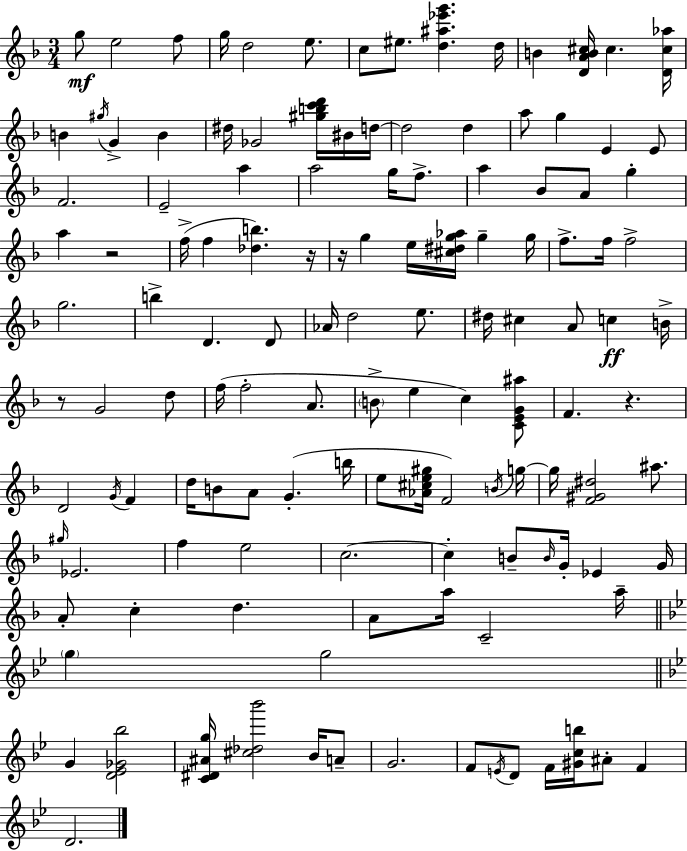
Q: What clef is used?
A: treble